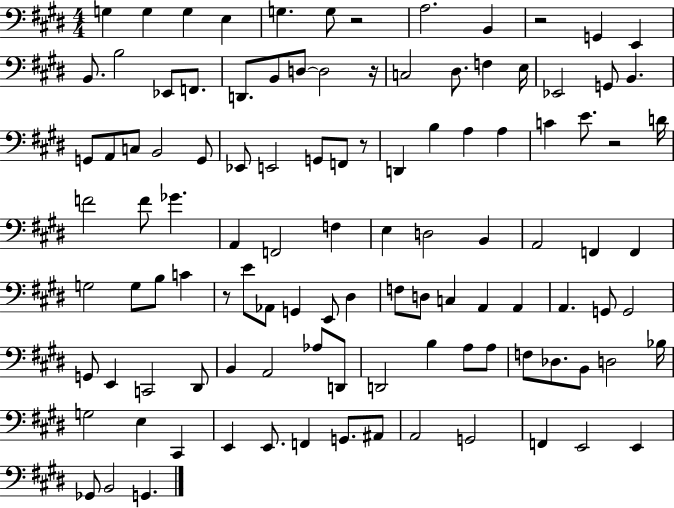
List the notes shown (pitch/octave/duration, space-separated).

G3/q G3/q G3/q E3/q G3/q. G3/e R/h A3/h. B2/q R/h G2/q E2/q B2/e. B3/h Eb2/e F2/e. D2/e. B2/e D3/e D3/h R/s C3/h D#3/e. F3/q E3/s Eb2/h G2/e B2/q. G2/e A2/e C3/e B2/h G2/e Eb2/e E2/h G2/e F2/e R/e D2/q B3/q A3/q A3/q C4/q E4/e. R/h D4/s F4/h F4/e Gb4/q. A2/q F2/h F3/q E3/q D3/h B2/q A2/h F2/q F2/q G3/h G3/e B3/e C4/q R/e E4/e Ab2/e G2/q E2/e D#3/q F3/e D3/e C3/q A2/q A2/q A2/q. G2/e G2/h G2/e E2/q C2/h D#2/e B2/q A2/h Ab3/e D2/e D2/h B3/q A3/e A3/e F3/e Db3/e. B2/e D3/h Bb3/s G3/h E3/q C#2/q E2/q E2/e. F2/q G2/e. A#2/e A2/h G2/h F2/q E2/h E2/q Gb2/e B2/h G2/q.